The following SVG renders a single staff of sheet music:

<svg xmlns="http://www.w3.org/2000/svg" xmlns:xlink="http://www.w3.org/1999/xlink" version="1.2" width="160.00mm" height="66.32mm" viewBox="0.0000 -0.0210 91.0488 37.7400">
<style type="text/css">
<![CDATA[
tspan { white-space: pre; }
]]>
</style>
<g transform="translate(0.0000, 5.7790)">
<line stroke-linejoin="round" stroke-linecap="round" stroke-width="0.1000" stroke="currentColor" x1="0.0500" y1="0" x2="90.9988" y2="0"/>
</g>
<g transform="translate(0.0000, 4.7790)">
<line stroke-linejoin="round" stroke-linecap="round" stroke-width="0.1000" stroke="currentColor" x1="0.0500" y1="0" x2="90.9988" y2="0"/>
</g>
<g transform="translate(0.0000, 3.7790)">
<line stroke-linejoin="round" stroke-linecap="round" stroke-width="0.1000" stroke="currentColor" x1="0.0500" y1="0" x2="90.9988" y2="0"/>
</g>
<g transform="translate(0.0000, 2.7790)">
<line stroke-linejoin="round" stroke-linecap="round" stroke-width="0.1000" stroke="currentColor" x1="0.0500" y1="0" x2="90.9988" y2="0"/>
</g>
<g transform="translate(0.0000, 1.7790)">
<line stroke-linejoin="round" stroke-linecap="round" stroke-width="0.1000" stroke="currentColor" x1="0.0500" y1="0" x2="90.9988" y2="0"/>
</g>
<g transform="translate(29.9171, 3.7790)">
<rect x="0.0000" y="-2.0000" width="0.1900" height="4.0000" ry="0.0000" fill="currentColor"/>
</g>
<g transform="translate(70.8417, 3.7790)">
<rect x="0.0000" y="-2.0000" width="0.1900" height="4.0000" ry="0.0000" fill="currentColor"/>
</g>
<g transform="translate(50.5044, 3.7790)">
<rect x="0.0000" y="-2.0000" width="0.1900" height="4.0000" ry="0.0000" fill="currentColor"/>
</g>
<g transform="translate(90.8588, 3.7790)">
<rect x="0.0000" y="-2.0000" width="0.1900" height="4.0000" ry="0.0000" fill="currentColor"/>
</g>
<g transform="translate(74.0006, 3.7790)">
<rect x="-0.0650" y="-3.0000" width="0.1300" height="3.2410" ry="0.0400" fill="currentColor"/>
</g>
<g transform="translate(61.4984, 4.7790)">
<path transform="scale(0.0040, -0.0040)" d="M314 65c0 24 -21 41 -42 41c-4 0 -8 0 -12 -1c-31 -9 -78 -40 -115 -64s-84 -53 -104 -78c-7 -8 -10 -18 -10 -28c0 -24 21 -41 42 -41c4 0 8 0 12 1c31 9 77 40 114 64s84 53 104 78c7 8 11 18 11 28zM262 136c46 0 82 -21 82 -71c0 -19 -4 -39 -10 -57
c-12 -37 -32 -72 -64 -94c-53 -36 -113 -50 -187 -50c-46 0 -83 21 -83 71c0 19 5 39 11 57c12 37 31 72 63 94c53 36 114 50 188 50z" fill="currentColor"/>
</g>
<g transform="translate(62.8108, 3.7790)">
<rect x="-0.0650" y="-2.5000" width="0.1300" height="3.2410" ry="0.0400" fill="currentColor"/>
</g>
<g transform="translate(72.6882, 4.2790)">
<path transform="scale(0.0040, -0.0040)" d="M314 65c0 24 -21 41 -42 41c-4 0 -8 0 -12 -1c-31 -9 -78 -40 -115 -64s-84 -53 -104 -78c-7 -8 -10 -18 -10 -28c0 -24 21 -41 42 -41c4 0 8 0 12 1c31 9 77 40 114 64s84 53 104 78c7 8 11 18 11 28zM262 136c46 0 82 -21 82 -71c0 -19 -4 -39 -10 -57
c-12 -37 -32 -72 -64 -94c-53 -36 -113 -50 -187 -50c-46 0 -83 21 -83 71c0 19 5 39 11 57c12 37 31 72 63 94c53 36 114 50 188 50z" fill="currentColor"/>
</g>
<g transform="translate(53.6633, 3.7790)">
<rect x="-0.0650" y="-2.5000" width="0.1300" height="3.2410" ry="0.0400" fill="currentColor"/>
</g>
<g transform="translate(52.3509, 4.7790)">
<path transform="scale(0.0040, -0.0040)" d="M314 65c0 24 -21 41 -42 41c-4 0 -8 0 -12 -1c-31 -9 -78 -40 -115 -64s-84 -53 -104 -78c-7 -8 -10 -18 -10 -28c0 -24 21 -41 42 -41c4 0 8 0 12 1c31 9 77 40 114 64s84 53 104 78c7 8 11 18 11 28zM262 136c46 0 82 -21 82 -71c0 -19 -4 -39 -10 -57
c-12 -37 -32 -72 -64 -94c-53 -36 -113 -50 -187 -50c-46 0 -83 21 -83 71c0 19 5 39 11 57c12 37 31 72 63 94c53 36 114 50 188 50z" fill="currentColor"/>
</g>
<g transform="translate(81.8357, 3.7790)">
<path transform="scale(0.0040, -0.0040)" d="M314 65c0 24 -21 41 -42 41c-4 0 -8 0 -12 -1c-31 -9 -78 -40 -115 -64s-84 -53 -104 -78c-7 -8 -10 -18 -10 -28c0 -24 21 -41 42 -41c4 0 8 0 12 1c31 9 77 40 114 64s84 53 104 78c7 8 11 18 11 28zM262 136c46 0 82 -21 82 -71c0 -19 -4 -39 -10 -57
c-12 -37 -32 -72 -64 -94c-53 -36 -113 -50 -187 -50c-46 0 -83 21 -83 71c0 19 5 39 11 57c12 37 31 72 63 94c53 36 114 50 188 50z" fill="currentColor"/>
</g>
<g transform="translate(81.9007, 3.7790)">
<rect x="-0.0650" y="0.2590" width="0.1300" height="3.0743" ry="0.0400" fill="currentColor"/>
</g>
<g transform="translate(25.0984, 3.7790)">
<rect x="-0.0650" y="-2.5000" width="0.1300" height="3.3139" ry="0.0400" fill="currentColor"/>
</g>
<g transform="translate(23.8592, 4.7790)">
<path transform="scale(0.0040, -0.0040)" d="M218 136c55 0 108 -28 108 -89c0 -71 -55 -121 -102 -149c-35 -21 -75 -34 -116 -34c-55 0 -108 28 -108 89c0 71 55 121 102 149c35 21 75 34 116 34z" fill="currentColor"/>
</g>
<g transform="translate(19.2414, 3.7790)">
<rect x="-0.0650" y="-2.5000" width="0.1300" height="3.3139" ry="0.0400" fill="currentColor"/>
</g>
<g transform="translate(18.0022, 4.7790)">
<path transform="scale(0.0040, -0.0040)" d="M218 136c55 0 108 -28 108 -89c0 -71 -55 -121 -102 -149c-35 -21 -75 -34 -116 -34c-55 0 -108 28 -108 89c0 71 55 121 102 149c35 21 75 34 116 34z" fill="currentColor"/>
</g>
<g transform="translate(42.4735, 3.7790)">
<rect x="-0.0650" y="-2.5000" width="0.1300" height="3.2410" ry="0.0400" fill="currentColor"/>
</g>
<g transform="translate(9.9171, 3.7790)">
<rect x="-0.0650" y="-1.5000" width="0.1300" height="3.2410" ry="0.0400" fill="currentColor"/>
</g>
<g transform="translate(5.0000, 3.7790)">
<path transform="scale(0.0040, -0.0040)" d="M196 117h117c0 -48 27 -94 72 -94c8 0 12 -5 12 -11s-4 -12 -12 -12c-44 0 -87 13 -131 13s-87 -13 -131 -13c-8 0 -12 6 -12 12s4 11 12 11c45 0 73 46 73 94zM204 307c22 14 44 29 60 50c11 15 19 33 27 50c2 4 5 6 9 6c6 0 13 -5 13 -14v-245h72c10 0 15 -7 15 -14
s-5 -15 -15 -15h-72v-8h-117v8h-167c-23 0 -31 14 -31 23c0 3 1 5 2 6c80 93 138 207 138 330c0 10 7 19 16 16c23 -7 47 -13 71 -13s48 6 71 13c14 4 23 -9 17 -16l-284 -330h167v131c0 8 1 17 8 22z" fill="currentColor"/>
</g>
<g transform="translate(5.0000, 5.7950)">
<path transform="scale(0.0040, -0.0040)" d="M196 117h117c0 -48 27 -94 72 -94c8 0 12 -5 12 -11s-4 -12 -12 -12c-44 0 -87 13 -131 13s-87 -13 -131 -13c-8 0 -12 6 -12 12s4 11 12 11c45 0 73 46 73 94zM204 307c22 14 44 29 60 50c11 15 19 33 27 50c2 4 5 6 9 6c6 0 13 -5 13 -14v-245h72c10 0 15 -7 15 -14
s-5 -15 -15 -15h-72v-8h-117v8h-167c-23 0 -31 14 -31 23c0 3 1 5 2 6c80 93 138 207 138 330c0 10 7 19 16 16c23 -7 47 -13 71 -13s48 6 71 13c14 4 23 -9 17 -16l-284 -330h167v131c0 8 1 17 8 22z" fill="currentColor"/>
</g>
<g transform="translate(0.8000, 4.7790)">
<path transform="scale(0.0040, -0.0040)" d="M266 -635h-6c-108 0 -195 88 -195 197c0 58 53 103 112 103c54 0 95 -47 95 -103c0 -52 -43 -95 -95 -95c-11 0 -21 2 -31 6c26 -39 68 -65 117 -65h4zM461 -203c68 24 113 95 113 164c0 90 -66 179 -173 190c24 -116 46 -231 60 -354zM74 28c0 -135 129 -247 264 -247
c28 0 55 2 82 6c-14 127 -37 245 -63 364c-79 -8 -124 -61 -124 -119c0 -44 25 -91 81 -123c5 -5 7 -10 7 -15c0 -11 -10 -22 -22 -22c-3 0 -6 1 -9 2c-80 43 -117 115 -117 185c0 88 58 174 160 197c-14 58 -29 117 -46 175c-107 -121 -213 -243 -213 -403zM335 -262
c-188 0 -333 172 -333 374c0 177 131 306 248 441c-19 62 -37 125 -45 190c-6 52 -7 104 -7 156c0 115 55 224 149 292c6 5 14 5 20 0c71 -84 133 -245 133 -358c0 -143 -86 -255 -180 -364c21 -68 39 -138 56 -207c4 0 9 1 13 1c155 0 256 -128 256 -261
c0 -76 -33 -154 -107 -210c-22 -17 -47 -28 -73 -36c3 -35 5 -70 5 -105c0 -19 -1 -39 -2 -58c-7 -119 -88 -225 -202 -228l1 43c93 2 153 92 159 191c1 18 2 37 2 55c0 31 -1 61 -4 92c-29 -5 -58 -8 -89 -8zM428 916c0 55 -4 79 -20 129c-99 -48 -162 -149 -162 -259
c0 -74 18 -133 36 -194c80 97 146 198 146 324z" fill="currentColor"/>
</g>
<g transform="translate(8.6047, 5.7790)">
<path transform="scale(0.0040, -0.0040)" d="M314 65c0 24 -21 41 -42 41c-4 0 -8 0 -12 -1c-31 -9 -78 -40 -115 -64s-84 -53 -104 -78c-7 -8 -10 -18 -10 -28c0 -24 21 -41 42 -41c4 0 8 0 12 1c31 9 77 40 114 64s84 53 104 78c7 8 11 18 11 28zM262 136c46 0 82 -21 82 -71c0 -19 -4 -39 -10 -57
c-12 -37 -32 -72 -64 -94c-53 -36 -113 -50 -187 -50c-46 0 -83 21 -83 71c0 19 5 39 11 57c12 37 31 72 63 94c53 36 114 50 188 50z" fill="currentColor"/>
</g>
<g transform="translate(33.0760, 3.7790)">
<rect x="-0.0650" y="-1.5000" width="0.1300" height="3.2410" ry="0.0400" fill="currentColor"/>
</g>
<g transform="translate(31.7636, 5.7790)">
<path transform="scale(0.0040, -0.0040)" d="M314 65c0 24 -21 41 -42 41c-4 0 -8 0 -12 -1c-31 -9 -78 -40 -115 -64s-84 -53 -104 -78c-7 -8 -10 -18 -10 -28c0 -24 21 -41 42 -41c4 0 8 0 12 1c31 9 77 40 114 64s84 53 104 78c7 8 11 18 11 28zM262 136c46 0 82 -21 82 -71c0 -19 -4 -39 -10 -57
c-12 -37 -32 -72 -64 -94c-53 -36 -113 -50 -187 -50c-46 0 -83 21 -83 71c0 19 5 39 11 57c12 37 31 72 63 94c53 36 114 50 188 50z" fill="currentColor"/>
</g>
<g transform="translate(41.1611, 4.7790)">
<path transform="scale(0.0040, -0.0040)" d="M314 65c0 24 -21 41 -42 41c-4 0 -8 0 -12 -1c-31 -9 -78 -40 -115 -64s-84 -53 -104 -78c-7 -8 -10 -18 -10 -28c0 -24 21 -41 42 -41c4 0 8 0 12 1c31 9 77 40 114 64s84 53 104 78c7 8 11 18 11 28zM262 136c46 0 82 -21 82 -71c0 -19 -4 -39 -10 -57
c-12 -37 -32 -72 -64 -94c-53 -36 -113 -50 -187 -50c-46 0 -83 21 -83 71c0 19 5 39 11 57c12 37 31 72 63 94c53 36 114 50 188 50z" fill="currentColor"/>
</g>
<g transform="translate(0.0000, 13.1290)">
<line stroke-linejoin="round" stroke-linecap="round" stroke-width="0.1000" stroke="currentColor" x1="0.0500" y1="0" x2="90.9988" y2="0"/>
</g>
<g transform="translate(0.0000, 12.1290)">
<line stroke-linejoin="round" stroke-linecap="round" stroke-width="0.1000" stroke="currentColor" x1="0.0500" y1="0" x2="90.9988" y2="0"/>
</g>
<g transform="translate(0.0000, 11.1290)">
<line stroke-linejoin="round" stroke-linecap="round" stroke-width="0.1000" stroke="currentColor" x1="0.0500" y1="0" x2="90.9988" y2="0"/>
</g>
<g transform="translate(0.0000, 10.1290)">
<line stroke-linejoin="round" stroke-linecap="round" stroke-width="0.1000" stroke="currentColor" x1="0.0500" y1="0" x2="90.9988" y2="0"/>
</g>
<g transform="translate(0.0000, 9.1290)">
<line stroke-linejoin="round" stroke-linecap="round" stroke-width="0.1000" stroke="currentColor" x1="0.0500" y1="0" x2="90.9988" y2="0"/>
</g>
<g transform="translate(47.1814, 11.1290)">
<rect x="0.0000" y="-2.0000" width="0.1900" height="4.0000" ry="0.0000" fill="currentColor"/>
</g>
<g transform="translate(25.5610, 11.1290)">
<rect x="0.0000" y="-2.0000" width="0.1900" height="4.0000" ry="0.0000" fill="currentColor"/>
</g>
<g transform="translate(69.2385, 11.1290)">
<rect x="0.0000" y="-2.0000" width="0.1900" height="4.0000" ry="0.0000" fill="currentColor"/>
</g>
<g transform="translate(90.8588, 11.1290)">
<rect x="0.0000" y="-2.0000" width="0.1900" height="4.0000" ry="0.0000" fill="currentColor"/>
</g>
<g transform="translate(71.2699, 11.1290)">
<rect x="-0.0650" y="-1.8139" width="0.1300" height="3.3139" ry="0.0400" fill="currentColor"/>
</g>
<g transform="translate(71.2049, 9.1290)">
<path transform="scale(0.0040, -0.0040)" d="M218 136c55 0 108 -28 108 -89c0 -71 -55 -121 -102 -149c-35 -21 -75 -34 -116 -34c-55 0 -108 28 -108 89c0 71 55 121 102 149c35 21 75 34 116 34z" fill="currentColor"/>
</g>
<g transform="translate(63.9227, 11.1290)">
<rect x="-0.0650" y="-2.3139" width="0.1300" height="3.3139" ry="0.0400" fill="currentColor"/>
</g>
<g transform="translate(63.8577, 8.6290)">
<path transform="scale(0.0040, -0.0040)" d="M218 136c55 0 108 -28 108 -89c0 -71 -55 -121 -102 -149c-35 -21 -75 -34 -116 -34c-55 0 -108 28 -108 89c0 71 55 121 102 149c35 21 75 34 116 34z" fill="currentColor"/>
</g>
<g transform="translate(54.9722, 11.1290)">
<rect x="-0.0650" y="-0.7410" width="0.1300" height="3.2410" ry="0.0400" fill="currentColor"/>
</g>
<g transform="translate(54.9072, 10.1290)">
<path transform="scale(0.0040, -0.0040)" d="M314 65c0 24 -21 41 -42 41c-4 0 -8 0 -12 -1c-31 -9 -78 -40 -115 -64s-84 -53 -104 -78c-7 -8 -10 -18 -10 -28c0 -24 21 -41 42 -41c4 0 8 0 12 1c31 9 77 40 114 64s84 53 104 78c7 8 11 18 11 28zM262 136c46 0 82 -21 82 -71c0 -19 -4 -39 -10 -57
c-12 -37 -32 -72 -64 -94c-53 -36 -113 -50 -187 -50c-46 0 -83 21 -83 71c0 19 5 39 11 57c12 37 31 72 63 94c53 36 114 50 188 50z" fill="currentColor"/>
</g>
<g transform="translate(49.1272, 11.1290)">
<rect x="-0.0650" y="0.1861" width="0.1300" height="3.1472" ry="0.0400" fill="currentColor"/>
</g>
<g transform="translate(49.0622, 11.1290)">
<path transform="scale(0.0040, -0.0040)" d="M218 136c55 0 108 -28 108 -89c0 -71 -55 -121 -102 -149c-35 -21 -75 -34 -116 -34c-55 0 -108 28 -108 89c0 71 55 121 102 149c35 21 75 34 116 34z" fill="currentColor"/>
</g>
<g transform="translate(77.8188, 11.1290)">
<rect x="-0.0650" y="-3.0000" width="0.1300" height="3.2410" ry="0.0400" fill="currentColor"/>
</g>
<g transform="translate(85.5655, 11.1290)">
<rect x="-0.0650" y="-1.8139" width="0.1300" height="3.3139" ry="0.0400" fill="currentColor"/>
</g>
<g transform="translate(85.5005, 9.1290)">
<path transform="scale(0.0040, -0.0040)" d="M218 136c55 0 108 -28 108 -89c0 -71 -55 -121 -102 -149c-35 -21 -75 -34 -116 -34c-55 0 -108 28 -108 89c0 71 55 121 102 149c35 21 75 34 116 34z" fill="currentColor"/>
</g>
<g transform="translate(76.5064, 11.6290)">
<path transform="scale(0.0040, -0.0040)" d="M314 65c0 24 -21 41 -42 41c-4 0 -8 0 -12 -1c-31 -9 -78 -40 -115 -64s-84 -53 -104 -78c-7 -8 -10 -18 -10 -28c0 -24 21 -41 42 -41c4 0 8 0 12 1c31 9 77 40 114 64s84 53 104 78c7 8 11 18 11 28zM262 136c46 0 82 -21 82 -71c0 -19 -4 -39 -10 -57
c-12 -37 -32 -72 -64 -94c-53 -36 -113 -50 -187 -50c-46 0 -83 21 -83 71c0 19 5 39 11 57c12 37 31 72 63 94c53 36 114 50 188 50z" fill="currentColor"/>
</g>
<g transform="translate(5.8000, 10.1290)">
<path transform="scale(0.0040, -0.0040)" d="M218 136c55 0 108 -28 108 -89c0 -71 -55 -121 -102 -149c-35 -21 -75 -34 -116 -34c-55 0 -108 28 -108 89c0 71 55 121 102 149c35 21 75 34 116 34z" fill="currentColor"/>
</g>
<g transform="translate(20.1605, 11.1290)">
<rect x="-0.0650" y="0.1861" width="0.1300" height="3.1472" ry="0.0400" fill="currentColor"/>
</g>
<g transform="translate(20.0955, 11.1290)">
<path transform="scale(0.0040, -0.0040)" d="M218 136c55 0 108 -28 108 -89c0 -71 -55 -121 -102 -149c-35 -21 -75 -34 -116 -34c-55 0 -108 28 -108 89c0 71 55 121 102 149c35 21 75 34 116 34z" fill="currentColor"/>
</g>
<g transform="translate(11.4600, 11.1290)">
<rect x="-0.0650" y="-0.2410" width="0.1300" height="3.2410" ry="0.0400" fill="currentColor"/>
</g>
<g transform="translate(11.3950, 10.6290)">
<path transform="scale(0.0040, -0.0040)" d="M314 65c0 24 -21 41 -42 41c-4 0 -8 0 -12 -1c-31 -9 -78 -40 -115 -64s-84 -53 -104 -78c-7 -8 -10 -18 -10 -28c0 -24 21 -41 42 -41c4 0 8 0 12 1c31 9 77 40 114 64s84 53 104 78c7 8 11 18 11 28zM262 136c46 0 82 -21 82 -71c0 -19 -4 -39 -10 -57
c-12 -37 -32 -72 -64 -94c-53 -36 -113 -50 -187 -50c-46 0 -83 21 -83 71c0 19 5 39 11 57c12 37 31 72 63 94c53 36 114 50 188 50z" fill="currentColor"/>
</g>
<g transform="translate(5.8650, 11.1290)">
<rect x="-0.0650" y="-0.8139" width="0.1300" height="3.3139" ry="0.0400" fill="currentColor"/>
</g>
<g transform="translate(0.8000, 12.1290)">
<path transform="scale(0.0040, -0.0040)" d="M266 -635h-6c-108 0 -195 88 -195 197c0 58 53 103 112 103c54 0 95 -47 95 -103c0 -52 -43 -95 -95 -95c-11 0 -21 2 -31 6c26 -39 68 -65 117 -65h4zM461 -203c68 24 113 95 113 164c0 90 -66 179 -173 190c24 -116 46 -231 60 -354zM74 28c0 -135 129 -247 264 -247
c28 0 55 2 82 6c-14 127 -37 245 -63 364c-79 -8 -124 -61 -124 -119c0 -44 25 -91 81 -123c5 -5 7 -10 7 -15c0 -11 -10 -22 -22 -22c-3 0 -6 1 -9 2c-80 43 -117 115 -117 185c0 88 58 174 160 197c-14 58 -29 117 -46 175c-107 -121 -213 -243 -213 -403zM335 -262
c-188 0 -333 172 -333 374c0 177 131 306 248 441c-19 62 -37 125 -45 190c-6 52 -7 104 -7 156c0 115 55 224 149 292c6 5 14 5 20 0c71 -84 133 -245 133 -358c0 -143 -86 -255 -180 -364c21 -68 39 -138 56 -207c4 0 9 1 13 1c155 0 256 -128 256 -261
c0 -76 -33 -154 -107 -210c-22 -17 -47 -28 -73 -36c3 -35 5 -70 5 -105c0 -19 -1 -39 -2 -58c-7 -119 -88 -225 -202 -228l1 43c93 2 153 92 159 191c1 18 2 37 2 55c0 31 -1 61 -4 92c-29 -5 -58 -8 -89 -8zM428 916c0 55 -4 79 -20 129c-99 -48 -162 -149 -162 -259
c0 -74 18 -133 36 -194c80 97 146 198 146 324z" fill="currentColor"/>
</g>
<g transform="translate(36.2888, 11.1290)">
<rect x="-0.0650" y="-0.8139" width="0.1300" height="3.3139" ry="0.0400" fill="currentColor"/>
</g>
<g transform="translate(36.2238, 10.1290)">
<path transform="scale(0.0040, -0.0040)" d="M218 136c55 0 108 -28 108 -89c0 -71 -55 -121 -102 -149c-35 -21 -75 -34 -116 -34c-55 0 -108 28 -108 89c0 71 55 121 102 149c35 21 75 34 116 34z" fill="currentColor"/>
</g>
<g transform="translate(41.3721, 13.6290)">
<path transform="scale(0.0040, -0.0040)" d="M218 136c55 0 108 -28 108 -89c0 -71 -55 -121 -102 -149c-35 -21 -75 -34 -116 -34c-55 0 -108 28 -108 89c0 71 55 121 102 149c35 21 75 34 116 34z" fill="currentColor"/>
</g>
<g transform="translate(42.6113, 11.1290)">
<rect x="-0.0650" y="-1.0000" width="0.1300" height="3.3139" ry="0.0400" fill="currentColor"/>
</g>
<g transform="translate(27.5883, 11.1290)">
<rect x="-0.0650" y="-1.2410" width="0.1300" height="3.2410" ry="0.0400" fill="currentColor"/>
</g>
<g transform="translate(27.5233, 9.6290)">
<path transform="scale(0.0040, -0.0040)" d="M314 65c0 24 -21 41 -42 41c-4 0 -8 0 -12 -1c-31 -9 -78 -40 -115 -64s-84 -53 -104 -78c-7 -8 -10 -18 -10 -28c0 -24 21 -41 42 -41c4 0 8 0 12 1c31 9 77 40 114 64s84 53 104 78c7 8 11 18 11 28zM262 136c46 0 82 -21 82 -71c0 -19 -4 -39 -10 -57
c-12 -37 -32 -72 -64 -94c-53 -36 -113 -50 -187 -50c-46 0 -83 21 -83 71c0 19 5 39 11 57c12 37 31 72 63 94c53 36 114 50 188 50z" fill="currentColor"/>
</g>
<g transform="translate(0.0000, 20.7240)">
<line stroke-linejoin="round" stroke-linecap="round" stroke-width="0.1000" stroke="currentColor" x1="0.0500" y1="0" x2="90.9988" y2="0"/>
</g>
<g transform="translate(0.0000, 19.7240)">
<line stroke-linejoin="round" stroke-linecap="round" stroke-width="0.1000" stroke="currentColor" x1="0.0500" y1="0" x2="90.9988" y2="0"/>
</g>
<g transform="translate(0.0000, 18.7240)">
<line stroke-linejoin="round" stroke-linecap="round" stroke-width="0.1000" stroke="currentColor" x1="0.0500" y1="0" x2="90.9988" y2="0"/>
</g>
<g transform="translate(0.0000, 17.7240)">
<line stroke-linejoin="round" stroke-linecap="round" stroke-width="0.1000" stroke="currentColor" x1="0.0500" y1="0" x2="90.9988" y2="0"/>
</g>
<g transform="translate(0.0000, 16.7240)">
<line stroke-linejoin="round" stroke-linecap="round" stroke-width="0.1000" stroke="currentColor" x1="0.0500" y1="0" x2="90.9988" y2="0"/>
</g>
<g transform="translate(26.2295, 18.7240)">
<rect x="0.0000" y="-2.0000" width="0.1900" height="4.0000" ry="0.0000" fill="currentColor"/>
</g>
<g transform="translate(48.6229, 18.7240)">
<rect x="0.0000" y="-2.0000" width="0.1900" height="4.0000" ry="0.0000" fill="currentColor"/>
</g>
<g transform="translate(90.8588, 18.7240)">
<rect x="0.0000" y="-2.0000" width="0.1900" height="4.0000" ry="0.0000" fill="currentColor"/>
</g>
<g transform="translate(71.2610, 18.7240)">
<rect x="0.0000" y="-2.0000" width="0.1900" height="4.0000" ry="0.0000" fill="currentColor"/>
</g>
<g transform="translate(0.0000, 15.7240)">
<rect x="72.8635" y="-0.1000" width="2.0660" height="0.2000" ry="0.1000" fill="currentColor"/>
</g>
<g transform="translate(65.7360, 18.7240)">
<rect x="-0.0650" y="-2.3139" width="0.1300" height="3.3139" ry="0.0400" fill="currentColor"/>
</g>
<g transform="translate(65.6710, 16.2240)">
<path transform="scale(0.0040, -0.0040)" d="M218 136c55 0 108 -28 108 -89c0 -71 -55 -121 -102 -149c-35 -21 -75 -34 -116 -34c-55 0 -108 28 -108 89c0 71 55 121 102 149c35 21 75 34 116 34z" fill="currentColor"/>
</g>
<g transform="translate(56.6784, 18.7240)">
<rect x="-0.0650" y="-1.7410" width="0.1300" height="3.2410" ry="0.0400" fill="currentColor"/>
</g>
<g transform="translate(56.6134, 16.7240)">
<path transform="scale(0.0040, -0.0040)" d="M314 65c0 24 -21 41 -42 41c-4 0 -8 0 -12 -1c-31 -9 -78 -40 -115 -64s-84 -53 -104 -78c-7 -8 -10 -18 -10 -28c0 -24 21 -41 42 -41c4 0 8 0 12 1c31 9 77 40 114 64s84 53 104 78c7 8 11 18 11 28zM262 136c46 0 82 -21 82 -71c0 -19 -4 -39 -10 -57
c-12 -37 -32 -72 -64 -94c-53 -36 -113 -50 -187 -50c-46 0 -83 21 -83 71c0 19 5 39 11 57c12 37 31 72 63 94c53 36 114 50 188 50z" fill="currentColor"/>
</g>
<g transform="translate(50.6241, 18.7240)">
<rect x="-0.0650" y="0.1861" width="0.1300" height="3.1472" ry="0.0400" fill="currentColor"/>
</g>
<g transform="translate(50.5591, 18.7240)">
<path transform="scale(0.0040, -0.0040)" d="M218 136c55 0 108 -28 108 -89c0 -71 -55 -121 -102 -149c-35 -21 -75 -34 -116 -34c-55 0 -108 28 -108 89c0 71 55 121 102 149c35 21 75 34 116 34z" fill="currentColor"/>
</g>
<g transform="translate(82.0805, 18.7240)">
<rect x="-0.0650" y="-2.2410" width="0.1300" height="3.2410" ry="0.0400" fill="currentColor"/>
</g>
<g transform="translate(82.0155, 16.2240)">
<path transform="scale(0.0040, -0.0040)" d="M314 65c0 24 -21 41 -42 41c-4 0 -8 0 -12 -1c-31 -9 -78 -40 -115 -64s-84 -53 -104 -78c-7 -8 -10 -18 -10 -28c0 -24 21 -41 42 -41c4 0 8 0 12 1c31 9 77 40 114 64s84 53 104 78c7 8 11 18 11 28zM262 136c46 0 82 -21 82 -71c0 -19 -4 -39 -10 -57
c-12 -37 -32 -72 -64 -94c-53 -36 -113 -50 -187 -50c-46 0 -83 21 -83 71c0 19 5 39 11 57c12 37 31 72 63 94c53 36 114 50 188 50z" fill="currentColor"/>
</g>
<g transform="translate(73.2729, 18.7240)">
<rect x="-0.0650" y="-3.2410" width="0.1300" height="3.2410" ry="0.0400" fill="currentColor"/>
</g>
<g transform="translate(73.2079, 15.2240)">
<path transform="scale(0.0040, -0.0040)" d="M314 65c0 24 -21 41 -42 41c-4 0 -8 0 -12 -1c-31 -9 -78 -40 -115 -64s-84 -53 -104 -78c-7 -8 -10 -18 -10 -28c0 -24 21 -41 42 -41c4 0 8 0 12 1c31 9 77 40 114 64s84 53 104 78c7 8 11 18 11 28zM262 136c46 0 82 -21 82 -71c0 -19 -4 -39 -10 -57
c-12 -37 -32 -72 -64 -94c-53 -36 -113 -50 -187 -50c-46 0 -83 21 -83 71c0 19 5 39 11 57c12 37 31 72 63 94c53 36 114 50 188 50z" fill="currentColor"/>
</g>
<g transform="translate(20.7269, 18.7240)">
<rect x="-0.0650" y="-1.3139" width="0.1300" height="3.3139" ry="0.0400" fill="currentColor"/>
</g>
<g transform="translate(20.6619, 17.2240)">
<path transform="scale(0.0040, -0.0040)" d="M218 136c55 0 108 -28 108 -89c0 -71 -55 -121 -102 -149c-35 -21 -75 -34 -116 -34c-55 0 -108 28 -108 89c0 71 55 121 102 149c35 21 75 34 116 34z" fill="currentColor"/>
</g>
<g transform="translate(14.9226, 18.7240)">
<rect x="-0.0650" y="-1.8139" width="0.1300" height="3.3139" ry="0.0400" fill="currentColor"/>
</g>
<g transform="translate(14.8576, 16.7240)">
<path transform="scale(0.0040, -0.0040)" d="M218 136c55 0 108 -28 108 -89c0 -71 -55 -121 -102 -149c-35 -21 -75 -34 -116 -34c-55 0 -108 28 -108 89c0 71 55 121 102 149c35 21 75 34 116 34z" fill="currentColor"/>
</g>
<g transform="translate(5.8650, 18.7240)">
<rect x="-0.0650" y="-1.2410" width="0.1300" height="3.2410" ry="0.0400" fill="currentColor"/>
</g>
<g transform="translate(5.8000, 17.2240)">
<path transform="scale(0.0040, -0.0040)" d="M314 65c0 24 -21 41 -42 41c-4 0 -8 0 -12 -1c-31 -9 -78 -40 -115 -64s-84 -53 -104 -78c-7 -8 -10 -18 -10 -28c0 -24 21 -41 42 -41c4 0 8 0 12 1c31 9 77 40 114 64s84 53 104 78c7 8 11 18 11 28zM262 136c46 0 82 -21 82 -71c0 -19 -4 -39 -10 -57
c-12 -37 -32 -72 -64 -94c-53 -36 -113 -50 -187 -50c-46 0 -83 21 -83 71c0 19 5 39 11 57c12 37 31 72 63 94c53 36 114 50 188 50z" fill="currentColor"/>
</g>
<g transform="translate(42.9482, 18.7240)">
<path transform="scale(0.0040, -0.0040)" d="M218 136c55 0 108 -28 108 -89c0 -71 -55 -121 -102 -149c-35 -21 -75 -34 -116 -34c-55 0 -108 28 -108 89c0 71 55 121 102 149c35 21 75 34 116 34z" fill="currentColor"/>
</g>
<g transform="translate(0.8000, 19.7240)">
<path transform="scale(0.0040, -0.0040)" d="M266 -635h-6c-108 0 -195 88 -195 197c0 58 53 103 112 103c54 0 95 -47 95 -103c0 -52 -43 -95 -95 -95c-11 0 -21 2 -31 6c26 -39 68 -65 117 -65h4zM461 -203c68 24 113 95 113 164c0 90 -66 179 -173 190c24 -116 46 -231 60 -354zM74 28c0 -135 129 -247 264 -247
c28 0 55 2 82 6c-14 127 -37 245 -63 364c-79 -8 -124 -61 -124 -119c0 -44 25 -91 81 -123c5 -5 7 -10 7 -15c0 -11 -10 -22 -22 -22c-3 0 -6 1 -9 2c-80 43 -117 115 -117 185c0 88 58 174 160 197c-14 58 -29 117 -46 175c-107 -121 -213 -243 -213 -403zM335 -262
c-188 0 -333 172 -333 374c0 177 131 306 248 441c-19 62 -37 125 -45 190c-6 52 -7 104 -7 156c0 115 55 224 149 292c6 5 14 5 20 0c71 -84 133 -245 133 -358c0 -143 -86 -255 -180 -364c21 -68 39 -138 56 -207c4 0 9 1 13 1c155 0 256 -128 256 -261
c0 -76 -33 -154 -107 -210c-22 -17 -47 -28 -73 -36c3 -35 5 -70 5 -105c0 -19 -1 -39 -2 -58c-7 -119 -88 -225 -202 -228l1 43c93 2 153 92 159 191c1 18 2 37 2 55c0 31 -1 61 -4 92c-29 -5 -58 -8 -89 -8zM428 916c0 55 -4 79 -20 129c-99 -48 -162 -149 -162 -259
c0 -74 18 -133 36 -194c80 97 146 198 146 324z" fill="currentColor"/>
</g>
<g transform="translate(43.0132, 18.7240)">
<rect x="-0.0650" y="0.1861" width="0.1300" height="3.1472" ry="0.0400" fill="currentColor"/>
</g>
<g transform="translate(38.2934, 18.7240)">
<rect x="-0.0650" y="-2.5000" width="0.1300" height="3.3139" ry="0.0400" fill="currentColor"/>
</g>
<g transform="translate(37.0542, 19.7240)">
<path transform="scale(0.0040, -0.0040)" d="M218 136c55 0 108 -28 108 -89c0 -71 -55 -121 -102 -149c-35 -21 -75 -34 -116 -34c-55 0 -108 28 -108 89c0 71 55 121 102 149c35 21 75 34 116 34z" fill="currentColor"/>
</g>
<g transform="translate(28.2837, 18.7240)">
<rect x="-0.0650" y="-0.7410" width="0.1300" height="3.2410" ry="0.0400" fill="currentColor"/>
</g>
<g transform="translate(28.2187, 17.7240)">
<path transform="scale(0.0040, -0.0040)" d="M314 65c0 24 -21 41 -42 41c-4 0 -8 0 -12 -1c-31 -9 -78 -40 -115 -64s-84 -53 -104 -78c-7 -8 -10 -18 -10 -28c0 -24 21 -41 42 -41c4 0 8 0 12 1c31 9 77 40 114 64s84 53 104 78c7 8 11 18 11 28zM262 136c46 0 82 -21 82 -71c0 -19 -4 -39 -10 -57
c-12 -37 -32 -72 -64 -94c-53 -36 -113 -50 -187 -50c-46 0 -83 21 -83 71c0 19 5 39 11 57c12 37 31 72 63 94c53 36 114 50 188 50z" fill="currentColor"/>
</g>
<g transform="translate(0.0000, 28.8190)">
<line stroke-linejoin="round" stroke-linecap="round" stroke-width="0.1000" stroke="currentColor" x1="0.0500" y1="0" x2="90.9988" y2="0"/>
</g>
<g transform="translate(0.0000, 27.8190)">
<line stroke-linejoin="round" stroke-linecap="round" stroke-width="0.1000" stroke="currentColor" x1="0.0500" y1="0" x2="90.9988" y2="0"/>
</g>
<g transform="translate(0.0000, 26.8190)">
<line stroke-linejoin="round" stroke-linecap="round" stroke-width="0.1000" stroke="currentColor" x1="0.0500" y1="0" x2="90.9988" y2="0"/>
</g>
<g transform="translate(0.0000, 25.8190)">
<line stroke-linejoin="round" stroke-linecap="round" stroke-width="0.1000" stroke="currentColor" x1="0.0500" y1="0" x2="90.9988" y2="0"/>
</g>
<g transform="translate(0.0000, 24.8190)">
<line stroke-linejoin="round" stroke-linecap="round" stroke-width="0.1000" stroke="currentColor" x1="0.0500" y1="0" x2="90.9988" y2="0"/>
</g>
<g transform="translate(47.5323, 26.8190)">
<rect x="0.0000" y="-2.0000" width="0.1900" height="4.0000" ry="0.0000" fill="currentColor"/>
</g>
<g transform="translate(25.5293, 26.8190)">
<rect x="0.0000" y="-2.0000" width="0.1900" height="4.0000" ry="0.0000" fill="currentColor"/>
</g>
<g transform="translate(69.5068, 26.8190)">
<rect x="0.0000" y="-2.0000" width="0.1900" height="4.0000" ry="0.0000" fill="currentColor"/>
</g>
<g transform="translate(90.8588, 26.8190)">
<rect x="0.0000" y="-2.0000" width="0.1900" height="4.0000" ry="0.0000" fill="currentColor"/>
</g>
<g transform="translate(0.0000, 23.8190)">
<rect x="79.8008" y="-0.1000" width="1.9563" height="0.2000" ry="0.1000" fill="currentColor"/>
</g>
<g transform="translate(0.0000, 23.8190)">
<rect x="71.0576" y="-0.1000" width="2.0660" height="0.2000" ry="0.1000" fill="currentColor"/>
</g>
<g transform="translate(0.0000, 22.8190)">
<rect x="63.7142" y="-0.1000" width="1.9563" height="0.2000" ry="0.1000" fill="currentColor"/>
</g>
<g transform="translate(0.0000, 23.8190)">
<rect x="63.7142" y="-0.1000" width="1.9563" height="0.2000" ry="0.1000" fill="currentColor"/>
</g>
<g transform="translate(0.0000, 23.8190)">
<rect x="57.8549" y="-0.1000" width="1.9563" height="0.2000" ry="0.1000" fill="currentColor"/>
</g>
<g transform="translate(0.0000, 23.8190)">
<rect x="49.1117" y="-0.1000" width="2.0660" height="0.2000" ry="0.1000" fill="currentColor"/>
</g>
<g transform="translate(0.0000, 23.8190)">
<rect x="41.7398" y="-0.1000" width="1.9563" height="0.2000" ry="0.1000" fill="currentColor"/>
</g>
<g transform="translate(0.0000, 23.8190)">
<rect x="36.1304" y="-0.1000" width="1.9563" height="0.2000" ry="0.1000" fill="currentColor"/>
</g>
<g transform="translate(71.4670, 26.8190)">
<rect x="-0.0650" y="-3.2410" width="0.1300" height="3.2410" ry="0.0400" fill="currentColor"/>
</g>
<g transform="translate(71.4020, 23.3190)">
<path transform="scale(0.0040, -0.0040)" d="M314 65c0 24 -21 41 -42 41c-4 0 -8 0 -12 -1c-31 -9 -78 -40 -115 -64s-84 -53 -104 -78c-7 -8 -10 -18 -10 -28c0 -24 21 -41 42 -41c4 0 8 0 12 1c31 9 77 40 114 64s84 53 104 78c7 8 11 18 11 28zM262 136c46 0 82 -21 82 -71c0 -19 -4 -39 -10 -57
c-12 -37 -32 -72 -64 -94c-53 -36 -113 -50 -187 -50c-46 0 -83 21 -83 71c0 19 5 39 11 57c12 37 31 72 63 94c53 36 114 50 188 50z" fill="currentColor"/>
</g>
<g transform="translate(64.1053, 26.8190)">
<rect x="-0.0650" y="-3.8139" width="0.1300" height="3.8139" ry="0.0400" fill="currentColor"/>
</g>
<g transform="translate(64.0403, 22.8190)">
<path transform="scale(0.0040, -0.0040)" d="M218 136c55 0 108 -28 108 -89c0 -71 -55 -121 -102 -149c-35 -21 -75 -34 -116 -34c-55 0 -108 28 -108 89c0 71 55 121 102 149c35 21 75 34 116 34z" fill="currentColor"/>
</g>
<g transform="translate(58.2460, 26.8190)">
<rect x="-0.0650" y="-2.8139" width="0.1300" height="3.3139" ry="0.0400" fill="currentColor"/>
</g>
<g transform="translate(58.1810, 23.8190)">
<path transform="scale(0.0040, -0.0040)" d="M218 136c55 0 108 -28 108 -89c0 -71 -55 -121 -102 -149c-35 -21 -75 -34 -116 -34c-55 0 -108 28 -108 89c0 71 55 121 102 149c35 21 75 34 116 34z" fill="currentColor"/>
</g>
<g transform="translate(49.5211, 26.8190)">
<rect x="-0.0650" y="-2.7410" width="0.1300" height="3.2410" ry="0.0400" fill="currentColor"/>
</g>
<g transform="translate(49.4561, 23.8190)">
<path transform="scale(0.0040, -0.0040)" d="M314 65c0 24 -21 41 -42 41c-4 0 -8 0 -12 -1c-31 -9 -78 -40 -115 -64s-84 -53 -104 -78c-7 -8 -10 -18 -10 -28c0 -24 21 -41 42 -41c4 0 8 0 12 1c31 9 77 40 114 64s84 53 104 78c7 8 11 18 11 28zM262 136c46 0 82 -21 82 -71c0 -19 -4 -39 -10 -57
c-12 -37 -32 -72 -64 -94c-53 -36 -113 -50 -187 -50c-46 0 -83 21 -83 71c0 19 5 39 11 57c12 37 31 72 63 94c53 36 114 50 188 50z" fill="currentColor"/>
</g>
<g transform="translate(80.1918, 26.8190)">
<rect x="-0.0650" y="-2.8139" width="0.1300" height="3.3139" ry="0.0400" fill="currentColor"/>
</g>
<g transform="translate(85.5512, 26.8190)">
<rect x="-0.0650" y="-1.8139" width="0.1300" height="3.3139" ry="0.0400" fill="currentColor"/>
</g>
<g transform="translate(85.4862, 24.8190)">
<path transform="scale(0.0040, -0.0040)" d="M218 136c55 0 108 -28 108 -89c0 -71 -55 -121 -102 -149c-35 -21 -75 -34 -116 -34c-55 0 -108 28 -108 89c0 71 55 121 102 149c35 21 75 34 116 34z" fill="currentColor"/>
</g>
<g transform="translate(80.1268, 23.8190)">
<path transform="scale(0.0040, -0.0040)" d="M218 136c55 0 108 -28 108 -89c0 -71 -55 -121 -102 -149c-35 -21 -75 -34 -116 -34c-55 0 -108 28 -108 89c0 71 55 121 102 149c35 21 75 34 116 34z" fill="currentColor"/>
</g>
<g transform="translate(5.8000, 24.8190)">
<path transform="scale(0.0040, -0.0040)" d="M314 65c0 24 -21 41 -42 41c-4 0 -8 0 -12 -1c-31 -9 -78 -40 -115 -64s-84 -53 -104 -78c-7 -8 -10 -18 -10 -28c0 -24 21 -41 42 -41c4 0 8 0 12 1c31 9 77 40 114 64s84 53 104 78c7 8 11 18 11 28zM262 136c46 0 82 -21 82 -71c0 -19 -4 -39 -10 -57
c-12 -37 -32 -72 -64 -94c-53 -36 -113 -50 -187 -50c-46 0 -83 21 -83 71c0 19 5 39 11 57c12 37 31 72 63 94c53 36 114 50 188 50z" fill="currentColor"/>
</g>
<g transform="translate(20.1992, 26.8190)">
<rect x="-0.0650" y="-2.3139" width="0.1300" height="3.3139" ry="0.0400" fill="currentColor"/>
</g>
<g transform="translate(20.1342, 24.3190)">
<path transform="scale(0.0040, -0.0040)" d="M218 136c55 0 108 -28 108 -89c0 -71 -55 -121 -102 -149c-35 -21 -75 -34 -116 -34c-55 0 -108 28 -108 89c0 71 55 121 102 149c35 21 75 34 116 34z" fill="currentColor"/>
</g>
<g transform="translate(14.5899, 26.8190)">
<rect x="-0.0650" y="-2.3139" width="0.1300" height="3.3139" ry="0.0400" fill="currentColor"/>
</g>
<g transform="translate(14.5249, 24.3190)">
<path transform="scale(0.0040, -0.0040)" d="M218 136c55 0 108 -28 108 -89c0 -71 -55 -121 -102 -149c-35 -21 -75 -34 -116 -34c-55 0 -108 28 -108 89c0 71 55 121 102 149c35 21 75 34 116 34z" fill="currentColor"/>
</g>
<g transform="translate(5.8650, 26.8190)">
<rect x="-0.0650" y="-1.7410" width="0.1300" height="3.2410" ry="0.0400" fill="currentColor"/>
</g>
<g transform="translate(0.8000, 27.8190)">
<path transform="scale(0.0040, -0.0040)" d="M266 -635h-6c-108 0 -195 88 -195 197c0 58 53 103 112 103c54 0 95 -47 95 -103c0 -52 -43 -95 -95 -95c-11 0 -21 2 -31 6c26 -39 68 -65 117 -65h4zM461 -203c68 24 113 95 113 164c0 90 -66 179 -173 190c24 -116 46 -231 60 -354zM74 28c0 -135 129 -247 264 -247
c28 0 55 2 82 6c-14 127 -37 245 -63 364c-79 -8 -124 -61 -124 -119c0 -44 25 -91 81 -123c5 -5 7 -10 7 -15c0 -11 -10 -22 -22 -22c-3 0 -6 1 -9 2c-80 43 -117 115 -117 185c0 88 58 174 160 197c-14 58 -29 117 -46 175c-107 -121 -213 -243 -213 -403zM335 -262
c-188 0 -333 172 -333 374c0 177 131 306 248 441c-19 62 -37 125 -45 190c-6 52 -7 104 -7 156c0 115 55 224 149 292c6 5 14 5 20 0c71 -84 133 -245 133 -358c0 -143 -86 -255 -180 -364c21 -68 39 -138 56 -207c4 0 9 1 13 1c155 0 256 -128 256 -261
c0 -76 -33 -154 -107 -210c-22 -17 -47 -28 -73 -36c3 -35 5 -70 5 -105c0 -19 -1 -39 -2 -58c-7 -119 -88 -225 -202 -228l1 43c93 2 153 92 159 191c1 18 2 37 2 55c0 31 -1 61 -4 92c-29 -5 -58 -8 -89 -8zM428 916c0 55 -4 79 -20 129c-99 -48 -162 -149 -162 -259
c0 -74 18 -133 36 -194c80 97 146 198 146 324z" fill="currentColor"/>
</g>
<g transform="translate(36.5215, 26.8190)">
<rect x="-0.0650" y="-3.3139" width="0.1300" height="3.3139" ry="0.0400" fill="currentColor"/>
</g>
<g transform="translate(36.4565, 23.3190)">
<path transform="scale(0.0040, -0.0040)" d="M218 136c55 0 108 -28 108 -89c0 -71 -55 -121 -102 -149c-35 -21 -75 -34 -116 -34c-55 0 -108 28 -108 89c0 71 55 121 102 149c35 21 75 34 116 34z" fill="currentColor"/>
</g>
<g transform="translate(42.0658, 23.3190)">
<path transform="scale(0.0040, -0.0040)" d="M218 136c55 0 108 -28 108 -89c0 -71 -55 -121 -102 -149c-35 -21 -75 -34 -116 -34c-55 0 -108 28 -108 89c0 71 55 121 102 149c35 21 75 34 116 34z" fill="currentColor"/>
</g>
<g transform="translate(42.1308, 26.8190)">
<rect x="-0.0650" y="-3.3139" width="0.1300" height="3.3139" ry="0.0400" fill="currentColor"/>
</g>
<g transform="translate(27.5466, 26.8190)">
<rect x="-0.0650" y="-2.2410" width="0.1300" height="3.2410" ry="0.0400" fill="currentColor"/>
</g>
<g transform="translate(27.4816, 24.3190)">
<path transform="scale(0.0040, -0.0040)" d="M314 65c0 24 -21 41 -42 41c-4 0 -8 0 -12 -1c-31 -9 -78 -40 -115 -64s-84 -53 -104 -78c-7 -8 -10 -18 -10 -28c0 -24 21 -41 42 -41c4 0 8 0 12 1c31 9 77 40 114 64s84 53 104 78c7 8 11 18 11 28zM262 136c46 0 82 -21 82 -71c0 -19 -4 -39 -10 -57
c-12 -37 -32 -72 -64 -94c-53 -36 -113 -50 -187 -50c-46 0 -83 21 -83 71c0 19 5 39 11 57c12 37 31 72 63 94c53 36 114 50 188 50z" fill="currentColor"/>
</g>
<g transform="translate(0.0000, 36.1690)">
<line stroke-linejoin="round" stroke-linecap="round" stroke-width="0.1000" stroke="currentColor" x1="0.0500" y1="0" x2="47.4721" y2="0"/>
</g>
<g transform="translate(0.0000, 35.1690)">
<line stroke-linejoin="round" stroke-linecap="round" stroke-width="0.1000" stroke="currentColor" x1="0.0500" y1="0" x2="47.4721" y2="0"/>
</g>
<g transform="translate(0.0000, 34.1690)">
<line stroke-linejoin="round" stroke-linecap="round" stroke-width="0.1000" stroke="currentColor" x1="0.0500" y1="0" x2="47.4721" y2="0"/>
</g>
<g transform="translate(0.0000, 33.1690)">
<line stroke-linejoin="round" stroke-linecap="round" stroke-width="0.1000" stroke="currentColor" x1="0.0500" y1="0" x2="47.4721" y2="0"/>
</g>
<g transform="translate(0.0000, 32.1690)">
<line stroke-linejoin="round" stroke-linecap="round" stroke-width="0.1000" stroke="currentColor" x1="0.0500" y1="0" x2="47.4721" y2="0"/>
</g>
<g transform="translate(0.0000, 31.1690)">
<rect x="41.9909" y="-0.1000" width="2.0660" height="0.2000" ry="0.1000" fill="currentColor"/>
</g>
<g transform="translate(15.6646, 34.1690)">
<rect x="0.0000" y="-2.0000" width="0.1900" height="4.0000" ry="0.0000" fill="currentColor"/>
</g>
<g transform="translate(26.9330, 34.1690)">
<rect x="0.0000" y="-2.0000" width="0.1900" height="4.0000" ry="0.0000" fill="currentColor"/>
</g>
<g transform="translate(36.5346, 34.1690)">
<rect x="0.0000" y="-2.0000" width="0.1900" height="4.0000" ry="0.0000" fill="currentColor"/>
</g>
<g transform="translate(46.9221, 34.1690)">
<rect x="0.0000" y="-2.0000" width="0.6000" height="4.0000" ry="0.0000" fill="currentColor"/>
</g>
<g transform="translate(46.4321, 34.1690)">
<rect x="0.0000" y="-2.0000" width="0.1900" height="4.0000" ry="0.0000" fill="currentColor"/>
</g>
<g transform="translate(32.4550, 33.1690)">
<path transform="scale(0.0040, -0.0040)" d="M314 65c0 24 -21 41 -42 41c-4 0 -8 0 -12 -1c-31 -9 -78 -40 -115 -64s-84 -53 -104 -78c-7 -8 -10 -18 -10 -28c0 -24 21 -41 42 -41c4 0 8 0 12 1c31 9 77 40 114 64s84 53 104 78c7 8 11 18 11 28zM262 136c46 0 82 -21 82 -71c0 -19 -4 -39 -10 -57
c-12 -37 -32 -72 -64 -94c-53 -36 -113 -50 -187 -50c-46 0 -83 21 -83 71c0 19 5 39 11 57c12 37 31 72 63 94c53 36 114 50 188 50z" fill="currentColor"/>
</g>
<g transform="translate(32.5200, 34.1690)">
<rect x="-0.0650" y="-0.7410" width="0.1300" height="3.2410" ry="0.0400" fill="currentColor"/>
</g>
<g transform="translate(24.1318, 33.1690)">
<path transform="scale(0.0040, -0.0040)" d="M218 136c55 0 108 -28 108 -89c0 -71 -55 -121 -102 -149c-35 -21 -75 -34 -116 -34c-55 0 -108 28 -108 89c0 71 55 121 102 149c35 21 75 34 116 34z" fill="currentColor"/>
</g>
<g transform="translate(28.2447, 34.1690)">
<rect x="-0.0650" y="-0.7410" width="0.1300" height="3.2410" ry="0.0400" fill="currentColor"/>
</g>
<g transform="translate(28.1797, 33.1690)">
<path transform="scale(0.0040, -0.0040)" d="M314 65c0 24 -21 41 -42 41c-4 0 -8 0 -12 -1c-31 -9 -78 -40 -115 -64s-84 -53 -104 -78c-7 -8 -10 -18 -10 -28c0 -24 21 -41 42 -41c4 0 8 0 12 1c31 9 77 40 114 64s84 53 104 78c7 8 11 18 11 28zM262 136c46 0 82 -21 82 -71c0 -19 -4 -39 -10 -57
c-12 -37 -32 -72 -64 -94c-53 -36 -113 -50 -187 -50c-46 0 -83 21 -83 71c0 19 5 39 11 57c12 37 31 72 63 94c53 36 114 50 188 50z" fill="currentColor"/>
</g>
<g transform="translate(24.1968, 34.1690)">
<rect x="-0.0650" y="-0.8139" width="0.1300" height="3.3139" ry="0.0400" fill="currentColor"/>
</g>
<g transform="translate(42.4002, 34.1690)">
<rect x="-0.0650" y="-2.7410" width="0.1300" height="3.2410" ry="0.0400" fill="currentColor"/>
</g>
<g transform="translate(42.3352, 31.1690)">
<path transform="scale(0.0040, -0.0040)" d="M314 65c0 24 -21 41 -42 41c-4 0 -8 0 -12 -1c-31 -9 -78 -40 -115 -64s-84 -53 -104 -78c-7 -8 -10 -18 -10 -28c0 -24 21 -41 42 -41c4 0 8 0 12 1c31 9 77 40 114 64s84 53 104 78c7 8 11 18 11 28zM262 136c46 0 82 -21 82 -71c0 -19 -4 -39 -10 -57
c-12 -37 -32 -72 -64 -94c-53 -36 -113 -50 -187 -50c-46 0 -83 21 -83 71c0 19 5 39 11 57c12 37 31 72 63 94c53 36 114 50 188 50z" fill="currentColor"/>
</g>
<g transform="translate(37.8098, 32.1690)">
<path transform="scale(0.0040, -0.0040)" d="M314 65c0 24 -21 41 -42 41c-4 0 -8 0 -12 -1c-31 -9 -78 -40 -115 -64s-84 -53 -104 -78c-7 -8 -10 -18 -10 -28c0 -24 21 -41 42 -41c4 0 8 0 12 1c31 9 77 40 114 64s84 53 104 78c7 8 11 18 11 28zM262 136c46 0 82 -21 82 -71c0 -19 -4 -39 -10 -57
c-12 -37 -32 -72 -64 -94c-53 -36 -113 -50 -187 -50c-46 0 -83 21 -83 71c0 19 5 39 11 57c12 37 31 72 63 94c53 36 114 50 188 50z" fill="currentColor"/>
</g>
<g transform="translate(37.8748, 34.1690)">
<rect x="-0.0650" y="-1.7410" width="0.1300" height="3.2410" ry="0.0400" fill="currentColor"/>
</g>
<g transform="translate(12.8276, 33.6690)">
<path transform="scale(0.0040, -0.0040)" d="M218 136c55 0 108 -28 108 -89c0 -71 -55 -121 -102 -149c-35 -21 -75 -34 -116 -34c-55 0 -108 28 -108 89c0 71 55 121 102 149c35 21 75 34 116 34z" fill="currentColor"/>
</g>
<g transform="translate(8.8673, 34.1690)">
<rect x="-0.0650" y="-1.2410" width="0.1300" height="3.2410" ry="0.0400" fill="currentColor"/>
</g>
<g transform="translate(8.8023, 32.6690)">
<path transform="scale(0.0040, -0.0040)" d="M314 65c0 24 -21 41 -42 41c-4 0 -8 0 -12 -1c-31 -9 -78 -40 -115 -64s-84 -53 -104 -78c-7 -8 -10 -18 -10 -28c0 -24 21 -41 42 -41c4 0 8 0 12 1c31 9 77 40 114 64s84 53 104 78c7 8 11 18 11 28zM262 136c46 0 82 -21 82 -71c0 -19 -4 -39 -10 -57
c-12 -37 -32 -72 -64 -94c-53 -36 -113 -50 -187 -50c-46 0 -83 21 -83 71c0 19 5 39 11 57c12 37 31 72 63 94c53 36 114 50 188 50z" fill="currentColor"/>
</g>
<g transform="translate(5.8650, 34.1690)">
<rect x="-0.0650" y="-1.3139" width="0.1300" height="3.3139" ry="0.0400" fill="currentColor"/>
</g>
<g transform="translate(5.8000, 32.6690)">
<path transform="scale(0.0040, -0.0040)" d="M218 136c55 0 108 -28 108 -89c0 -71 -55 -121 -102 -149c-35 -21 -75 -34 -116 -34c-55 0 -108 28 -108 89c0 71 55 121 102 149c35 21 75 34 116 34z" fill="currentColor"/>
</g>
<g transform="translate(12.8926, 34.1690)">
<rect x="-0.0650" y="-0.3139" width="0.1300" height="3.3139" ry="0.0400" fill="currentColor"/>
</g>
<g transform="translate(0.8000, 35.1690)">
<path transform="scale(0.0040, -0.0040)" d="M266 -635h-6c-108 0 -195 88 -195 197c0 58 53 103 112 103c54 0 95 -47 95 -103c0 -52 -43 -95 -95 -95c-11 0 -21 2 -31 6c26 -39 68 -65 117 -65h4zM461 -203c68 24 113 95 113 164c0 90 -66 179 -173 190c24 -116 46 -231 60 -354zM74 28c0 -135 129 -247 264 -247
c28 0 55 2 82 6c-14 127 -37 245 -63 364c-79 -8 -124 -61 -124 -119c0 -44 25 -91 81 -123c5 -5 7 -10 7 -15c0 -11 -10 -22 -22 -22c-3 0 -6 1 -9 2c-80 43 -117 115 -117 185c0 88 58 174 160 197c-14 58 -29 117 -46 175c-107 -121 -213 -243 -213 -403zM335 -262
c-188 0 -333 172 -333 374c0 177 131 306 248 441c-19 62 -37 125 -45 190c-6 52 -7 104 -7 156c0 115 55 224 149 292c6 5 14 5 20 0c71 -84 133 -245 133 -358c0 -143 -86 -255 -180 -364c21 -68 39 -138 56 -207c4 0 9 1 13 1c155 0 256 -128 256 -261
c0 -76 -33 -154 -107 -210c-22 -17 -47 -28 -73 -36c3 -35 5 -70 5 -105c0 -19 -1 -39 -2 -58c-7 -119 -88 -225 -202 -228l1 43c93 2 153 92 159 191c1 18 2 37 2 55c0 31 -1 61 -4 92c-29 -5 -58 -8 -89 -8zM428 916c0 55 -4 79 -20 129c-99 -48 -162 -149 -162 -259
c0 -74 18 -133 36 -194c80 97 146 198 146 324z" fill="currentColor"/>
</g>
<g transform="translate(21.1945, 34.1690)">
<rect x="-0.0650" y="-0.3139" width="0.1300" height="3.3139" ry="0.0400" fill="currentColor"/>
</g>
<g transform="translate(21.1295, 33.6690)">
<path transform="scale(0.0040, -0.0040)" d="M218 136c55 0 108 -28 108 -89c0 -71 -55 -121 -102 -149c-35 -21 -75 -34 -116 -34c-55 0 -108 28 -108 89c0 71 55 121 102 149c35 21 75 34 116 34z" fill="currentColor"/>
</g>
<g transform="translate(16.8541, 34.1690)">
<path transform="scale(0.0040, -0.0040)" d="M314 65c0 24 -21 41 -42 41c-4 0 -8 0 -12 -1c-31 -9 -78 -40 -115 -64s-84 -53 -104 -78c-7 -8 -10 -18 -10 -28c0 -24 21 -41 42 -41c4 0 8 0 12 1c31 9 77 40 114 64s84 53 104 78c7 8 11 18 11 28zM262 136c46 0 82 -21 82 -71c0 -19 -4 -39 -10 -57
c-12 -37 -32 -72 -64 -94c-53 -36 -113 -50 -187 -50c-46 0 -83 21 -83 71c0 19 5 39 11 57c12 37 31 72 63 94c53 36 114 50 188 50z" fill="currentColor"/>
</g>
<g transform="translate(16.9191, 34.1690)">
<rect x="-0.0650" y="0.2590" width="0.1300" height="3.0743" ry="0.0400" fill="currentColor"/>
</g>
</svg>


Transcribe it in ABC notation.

X:1
T:
M:4/4
L:1/8
K:C
E4 G2 G2 | E4 G4 | G4 G4 | A4 B4 |
d2 c4 B2 | e4 d2 D2 | B2 d4 g2 | f2 A4 f2 |
e4 f2 e2 | d4 G2 B2 | B2 f4 g2 | b4 g4 |
f4 g2 g2 | g4 b2 b2 | a4 a2 c'2 | b4 a2 f2 |
e2 e4 c2 | B4 c2 d2 | d4 d4 | f4 a4 |]